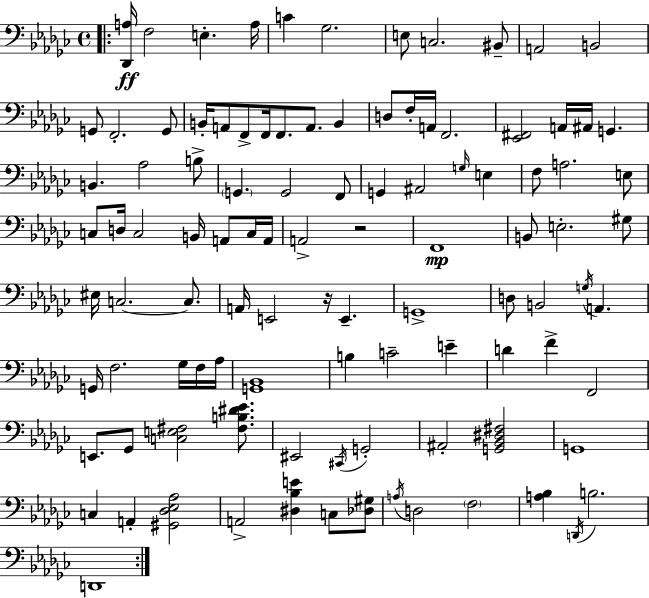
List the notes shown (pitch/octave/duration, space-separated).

[Db2,A3]/s F3/h E3/q. A3/s C4/q Gb3/h. E3/e C3/h. B#2/e A2/h B2/h G2/e F2/h. G2/e B2/s A2/e F2/e F2/s F2/e. A2/e. B2/q D3/e F3/s A2/s F2/h. [Eb2,F#2]/h A2/s A#2/s G2/q. B2/q. Ab3/h B3/e G2/q. G2/h F2/e G2/q A#2/h {G3/s} E3/q F3/e A3/h. E3/e C3/e D3/s C3/h B2/s A2/e C3/s A2/s A2/h R/h F2/w B2/e E3/h. G#3/e E#3/s C3/h. C3/e. A2/s E2/h R/s E2/q. G2/w D3/e B2/h {G3/s} A2/q. G2/s F3/h. Gb3/s F3/s Ab3/s [G2,Bb2]/w B3/q C4/h E4/q D4/q F4/q F2/h E2/e. Gb2/e [C3,E3,F#3]/h [F#3,B3,D#4,Eb4]/e. E#2/h {C#2/s} G2/h A#2/h [G2,Bb2,D#3,F#3]/h G2/w C3/q A2/q [G#2,Db3,Eb3,Ab3]/h A2/h [D#3,Bb3,E4]/q C3/e [Db3,G#3]/e {A3/s} D3/h F3/h [A3,Bb3]/q {D2/s} B3/h. D2/w